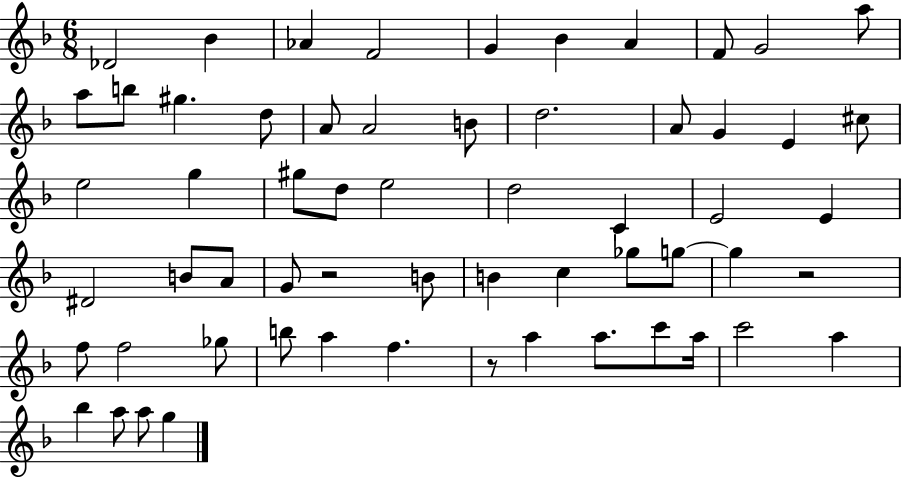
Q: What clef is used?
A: treble